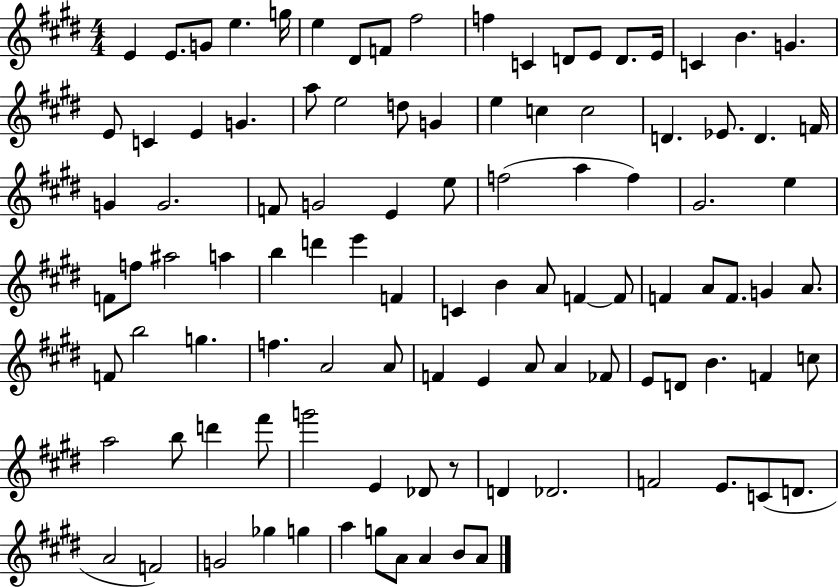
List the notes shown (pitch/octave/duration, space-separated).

E4/q E4/e. G4/e E5/q. G5/s E5/q D#4/e F4/e F#5/h F5/q C4/q D4/e E4/e D4/e. E4/s C4/q B4/q. G4/q. E4/e C4/q E4/q G4/q. A5/e E5/h D5/e G4/q E5/q C5/q C5/h D4/q. Eb4/e. D4/q. F4/s G4/q G4/h. F4/e G4/h E4/q E5/e F5/h A5/q F5/q G#4/h. E5/q F4/e F5/e A#5/h A5/q B5/q D6/q E6/q F4/q C4/q B4/q A4/e F4/q F4/e F4/q A4/e F4/e. G4/q A4/e. F4/e B5/h G5/q. F5/q. A4/h A4/e F4/q E4/q A4/e A4/q Fb4/e E4/e D4/e B4/q. F4/q C5/e A5/h B5/e D6/q F#6/e G6/h E4/q Db4/e R/e D4/q Db4/h. F4/h E4/e. C4/e D4/e. A4/h F4/h G4/h Gb5/q G5/q A5/q G5/e A4/e A4/q B4/e A4/e